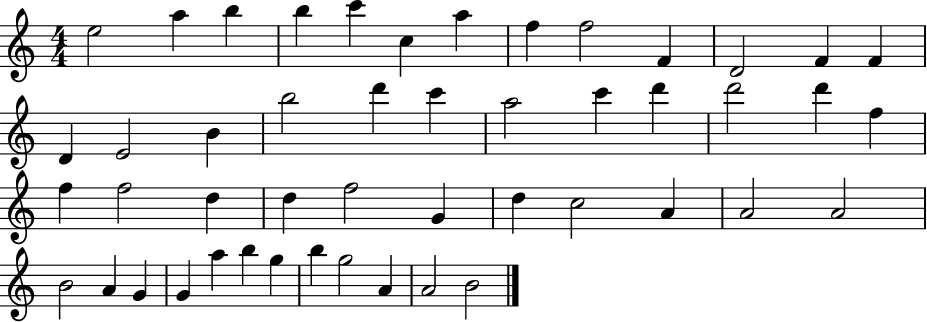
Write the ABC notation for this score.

X:1
T:
M:4/4
L:1/8
K:C
e4 a2 b2 | b2 c'2 c2 a2 | f2 f4 F2 | D4 F2 F2 |
D2 E4 B2 | b4 d'2 c'2 | a4 c'2 d'2 | d'4 d'2 f2 |
f2 f4 d2 | d2 f4 G2 | d2 c4 A2 | A4 A4 |
B4 A2 G2 | G2 a2 b2 g2 | b2 g4 A2 | A4 B4 |]